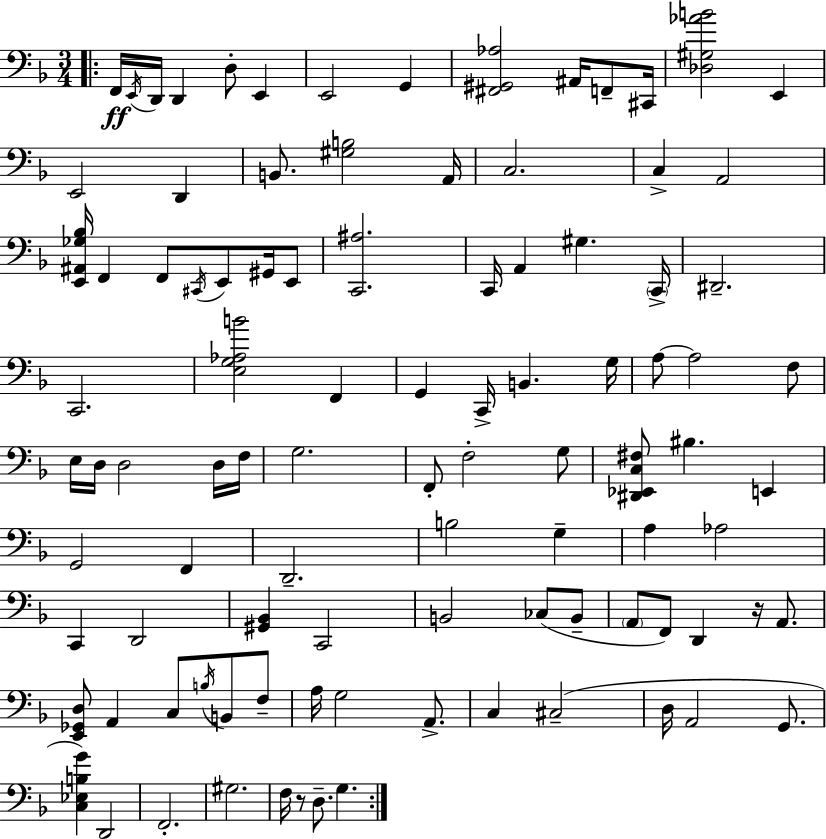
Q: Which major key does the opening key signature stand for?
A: F major